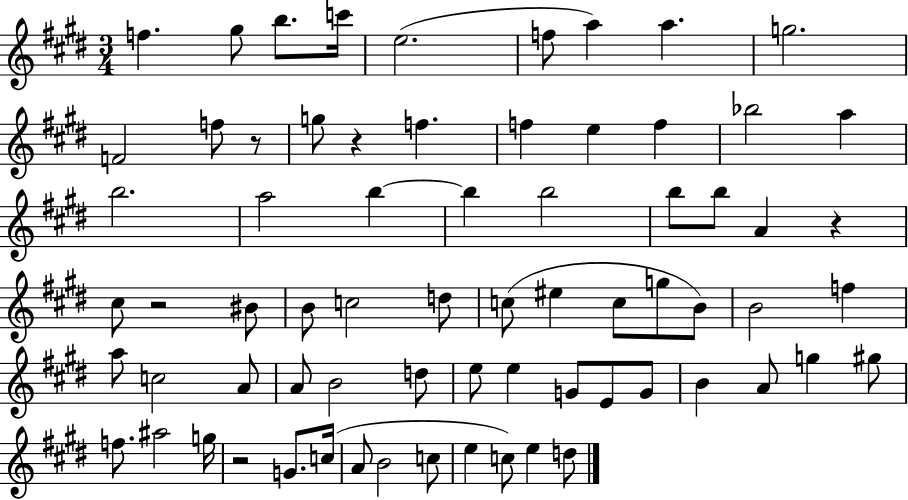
{
  \clef treble
  \numericTimeSignature
  \time 3/4
  \key e \major
  f''4. gis''8 b''8. c'''16 | e''2.( | f''8 a''4) a''4. | g''2. | \break f'2 f''8 r8 | g''8 r4 f''4. | f''4 e''4 f''4 | bes''2 a''4 | \break b''2. | a''2 b''4~ | b''4 b''2 | b''8 b''8 a'4 r4 | \break cis''8 r2 bis'8 | b'8 c''2 d''8 | c''8( eis''4 c''8 g''8 b'8) | b'2 f''4 | \break a''8 c''2 a'8 | a'8 b'2 d''8 | e''8 e''4 g'8 e'8 g'8 | b'4 a'8 g''4 gis''8 | \break f''8. ais''2 g''16 | r2 g'8. c''16( | a'8 b'2 c''8 | e''4 c''8) e''4 d''8 | \break \bar "|."
}